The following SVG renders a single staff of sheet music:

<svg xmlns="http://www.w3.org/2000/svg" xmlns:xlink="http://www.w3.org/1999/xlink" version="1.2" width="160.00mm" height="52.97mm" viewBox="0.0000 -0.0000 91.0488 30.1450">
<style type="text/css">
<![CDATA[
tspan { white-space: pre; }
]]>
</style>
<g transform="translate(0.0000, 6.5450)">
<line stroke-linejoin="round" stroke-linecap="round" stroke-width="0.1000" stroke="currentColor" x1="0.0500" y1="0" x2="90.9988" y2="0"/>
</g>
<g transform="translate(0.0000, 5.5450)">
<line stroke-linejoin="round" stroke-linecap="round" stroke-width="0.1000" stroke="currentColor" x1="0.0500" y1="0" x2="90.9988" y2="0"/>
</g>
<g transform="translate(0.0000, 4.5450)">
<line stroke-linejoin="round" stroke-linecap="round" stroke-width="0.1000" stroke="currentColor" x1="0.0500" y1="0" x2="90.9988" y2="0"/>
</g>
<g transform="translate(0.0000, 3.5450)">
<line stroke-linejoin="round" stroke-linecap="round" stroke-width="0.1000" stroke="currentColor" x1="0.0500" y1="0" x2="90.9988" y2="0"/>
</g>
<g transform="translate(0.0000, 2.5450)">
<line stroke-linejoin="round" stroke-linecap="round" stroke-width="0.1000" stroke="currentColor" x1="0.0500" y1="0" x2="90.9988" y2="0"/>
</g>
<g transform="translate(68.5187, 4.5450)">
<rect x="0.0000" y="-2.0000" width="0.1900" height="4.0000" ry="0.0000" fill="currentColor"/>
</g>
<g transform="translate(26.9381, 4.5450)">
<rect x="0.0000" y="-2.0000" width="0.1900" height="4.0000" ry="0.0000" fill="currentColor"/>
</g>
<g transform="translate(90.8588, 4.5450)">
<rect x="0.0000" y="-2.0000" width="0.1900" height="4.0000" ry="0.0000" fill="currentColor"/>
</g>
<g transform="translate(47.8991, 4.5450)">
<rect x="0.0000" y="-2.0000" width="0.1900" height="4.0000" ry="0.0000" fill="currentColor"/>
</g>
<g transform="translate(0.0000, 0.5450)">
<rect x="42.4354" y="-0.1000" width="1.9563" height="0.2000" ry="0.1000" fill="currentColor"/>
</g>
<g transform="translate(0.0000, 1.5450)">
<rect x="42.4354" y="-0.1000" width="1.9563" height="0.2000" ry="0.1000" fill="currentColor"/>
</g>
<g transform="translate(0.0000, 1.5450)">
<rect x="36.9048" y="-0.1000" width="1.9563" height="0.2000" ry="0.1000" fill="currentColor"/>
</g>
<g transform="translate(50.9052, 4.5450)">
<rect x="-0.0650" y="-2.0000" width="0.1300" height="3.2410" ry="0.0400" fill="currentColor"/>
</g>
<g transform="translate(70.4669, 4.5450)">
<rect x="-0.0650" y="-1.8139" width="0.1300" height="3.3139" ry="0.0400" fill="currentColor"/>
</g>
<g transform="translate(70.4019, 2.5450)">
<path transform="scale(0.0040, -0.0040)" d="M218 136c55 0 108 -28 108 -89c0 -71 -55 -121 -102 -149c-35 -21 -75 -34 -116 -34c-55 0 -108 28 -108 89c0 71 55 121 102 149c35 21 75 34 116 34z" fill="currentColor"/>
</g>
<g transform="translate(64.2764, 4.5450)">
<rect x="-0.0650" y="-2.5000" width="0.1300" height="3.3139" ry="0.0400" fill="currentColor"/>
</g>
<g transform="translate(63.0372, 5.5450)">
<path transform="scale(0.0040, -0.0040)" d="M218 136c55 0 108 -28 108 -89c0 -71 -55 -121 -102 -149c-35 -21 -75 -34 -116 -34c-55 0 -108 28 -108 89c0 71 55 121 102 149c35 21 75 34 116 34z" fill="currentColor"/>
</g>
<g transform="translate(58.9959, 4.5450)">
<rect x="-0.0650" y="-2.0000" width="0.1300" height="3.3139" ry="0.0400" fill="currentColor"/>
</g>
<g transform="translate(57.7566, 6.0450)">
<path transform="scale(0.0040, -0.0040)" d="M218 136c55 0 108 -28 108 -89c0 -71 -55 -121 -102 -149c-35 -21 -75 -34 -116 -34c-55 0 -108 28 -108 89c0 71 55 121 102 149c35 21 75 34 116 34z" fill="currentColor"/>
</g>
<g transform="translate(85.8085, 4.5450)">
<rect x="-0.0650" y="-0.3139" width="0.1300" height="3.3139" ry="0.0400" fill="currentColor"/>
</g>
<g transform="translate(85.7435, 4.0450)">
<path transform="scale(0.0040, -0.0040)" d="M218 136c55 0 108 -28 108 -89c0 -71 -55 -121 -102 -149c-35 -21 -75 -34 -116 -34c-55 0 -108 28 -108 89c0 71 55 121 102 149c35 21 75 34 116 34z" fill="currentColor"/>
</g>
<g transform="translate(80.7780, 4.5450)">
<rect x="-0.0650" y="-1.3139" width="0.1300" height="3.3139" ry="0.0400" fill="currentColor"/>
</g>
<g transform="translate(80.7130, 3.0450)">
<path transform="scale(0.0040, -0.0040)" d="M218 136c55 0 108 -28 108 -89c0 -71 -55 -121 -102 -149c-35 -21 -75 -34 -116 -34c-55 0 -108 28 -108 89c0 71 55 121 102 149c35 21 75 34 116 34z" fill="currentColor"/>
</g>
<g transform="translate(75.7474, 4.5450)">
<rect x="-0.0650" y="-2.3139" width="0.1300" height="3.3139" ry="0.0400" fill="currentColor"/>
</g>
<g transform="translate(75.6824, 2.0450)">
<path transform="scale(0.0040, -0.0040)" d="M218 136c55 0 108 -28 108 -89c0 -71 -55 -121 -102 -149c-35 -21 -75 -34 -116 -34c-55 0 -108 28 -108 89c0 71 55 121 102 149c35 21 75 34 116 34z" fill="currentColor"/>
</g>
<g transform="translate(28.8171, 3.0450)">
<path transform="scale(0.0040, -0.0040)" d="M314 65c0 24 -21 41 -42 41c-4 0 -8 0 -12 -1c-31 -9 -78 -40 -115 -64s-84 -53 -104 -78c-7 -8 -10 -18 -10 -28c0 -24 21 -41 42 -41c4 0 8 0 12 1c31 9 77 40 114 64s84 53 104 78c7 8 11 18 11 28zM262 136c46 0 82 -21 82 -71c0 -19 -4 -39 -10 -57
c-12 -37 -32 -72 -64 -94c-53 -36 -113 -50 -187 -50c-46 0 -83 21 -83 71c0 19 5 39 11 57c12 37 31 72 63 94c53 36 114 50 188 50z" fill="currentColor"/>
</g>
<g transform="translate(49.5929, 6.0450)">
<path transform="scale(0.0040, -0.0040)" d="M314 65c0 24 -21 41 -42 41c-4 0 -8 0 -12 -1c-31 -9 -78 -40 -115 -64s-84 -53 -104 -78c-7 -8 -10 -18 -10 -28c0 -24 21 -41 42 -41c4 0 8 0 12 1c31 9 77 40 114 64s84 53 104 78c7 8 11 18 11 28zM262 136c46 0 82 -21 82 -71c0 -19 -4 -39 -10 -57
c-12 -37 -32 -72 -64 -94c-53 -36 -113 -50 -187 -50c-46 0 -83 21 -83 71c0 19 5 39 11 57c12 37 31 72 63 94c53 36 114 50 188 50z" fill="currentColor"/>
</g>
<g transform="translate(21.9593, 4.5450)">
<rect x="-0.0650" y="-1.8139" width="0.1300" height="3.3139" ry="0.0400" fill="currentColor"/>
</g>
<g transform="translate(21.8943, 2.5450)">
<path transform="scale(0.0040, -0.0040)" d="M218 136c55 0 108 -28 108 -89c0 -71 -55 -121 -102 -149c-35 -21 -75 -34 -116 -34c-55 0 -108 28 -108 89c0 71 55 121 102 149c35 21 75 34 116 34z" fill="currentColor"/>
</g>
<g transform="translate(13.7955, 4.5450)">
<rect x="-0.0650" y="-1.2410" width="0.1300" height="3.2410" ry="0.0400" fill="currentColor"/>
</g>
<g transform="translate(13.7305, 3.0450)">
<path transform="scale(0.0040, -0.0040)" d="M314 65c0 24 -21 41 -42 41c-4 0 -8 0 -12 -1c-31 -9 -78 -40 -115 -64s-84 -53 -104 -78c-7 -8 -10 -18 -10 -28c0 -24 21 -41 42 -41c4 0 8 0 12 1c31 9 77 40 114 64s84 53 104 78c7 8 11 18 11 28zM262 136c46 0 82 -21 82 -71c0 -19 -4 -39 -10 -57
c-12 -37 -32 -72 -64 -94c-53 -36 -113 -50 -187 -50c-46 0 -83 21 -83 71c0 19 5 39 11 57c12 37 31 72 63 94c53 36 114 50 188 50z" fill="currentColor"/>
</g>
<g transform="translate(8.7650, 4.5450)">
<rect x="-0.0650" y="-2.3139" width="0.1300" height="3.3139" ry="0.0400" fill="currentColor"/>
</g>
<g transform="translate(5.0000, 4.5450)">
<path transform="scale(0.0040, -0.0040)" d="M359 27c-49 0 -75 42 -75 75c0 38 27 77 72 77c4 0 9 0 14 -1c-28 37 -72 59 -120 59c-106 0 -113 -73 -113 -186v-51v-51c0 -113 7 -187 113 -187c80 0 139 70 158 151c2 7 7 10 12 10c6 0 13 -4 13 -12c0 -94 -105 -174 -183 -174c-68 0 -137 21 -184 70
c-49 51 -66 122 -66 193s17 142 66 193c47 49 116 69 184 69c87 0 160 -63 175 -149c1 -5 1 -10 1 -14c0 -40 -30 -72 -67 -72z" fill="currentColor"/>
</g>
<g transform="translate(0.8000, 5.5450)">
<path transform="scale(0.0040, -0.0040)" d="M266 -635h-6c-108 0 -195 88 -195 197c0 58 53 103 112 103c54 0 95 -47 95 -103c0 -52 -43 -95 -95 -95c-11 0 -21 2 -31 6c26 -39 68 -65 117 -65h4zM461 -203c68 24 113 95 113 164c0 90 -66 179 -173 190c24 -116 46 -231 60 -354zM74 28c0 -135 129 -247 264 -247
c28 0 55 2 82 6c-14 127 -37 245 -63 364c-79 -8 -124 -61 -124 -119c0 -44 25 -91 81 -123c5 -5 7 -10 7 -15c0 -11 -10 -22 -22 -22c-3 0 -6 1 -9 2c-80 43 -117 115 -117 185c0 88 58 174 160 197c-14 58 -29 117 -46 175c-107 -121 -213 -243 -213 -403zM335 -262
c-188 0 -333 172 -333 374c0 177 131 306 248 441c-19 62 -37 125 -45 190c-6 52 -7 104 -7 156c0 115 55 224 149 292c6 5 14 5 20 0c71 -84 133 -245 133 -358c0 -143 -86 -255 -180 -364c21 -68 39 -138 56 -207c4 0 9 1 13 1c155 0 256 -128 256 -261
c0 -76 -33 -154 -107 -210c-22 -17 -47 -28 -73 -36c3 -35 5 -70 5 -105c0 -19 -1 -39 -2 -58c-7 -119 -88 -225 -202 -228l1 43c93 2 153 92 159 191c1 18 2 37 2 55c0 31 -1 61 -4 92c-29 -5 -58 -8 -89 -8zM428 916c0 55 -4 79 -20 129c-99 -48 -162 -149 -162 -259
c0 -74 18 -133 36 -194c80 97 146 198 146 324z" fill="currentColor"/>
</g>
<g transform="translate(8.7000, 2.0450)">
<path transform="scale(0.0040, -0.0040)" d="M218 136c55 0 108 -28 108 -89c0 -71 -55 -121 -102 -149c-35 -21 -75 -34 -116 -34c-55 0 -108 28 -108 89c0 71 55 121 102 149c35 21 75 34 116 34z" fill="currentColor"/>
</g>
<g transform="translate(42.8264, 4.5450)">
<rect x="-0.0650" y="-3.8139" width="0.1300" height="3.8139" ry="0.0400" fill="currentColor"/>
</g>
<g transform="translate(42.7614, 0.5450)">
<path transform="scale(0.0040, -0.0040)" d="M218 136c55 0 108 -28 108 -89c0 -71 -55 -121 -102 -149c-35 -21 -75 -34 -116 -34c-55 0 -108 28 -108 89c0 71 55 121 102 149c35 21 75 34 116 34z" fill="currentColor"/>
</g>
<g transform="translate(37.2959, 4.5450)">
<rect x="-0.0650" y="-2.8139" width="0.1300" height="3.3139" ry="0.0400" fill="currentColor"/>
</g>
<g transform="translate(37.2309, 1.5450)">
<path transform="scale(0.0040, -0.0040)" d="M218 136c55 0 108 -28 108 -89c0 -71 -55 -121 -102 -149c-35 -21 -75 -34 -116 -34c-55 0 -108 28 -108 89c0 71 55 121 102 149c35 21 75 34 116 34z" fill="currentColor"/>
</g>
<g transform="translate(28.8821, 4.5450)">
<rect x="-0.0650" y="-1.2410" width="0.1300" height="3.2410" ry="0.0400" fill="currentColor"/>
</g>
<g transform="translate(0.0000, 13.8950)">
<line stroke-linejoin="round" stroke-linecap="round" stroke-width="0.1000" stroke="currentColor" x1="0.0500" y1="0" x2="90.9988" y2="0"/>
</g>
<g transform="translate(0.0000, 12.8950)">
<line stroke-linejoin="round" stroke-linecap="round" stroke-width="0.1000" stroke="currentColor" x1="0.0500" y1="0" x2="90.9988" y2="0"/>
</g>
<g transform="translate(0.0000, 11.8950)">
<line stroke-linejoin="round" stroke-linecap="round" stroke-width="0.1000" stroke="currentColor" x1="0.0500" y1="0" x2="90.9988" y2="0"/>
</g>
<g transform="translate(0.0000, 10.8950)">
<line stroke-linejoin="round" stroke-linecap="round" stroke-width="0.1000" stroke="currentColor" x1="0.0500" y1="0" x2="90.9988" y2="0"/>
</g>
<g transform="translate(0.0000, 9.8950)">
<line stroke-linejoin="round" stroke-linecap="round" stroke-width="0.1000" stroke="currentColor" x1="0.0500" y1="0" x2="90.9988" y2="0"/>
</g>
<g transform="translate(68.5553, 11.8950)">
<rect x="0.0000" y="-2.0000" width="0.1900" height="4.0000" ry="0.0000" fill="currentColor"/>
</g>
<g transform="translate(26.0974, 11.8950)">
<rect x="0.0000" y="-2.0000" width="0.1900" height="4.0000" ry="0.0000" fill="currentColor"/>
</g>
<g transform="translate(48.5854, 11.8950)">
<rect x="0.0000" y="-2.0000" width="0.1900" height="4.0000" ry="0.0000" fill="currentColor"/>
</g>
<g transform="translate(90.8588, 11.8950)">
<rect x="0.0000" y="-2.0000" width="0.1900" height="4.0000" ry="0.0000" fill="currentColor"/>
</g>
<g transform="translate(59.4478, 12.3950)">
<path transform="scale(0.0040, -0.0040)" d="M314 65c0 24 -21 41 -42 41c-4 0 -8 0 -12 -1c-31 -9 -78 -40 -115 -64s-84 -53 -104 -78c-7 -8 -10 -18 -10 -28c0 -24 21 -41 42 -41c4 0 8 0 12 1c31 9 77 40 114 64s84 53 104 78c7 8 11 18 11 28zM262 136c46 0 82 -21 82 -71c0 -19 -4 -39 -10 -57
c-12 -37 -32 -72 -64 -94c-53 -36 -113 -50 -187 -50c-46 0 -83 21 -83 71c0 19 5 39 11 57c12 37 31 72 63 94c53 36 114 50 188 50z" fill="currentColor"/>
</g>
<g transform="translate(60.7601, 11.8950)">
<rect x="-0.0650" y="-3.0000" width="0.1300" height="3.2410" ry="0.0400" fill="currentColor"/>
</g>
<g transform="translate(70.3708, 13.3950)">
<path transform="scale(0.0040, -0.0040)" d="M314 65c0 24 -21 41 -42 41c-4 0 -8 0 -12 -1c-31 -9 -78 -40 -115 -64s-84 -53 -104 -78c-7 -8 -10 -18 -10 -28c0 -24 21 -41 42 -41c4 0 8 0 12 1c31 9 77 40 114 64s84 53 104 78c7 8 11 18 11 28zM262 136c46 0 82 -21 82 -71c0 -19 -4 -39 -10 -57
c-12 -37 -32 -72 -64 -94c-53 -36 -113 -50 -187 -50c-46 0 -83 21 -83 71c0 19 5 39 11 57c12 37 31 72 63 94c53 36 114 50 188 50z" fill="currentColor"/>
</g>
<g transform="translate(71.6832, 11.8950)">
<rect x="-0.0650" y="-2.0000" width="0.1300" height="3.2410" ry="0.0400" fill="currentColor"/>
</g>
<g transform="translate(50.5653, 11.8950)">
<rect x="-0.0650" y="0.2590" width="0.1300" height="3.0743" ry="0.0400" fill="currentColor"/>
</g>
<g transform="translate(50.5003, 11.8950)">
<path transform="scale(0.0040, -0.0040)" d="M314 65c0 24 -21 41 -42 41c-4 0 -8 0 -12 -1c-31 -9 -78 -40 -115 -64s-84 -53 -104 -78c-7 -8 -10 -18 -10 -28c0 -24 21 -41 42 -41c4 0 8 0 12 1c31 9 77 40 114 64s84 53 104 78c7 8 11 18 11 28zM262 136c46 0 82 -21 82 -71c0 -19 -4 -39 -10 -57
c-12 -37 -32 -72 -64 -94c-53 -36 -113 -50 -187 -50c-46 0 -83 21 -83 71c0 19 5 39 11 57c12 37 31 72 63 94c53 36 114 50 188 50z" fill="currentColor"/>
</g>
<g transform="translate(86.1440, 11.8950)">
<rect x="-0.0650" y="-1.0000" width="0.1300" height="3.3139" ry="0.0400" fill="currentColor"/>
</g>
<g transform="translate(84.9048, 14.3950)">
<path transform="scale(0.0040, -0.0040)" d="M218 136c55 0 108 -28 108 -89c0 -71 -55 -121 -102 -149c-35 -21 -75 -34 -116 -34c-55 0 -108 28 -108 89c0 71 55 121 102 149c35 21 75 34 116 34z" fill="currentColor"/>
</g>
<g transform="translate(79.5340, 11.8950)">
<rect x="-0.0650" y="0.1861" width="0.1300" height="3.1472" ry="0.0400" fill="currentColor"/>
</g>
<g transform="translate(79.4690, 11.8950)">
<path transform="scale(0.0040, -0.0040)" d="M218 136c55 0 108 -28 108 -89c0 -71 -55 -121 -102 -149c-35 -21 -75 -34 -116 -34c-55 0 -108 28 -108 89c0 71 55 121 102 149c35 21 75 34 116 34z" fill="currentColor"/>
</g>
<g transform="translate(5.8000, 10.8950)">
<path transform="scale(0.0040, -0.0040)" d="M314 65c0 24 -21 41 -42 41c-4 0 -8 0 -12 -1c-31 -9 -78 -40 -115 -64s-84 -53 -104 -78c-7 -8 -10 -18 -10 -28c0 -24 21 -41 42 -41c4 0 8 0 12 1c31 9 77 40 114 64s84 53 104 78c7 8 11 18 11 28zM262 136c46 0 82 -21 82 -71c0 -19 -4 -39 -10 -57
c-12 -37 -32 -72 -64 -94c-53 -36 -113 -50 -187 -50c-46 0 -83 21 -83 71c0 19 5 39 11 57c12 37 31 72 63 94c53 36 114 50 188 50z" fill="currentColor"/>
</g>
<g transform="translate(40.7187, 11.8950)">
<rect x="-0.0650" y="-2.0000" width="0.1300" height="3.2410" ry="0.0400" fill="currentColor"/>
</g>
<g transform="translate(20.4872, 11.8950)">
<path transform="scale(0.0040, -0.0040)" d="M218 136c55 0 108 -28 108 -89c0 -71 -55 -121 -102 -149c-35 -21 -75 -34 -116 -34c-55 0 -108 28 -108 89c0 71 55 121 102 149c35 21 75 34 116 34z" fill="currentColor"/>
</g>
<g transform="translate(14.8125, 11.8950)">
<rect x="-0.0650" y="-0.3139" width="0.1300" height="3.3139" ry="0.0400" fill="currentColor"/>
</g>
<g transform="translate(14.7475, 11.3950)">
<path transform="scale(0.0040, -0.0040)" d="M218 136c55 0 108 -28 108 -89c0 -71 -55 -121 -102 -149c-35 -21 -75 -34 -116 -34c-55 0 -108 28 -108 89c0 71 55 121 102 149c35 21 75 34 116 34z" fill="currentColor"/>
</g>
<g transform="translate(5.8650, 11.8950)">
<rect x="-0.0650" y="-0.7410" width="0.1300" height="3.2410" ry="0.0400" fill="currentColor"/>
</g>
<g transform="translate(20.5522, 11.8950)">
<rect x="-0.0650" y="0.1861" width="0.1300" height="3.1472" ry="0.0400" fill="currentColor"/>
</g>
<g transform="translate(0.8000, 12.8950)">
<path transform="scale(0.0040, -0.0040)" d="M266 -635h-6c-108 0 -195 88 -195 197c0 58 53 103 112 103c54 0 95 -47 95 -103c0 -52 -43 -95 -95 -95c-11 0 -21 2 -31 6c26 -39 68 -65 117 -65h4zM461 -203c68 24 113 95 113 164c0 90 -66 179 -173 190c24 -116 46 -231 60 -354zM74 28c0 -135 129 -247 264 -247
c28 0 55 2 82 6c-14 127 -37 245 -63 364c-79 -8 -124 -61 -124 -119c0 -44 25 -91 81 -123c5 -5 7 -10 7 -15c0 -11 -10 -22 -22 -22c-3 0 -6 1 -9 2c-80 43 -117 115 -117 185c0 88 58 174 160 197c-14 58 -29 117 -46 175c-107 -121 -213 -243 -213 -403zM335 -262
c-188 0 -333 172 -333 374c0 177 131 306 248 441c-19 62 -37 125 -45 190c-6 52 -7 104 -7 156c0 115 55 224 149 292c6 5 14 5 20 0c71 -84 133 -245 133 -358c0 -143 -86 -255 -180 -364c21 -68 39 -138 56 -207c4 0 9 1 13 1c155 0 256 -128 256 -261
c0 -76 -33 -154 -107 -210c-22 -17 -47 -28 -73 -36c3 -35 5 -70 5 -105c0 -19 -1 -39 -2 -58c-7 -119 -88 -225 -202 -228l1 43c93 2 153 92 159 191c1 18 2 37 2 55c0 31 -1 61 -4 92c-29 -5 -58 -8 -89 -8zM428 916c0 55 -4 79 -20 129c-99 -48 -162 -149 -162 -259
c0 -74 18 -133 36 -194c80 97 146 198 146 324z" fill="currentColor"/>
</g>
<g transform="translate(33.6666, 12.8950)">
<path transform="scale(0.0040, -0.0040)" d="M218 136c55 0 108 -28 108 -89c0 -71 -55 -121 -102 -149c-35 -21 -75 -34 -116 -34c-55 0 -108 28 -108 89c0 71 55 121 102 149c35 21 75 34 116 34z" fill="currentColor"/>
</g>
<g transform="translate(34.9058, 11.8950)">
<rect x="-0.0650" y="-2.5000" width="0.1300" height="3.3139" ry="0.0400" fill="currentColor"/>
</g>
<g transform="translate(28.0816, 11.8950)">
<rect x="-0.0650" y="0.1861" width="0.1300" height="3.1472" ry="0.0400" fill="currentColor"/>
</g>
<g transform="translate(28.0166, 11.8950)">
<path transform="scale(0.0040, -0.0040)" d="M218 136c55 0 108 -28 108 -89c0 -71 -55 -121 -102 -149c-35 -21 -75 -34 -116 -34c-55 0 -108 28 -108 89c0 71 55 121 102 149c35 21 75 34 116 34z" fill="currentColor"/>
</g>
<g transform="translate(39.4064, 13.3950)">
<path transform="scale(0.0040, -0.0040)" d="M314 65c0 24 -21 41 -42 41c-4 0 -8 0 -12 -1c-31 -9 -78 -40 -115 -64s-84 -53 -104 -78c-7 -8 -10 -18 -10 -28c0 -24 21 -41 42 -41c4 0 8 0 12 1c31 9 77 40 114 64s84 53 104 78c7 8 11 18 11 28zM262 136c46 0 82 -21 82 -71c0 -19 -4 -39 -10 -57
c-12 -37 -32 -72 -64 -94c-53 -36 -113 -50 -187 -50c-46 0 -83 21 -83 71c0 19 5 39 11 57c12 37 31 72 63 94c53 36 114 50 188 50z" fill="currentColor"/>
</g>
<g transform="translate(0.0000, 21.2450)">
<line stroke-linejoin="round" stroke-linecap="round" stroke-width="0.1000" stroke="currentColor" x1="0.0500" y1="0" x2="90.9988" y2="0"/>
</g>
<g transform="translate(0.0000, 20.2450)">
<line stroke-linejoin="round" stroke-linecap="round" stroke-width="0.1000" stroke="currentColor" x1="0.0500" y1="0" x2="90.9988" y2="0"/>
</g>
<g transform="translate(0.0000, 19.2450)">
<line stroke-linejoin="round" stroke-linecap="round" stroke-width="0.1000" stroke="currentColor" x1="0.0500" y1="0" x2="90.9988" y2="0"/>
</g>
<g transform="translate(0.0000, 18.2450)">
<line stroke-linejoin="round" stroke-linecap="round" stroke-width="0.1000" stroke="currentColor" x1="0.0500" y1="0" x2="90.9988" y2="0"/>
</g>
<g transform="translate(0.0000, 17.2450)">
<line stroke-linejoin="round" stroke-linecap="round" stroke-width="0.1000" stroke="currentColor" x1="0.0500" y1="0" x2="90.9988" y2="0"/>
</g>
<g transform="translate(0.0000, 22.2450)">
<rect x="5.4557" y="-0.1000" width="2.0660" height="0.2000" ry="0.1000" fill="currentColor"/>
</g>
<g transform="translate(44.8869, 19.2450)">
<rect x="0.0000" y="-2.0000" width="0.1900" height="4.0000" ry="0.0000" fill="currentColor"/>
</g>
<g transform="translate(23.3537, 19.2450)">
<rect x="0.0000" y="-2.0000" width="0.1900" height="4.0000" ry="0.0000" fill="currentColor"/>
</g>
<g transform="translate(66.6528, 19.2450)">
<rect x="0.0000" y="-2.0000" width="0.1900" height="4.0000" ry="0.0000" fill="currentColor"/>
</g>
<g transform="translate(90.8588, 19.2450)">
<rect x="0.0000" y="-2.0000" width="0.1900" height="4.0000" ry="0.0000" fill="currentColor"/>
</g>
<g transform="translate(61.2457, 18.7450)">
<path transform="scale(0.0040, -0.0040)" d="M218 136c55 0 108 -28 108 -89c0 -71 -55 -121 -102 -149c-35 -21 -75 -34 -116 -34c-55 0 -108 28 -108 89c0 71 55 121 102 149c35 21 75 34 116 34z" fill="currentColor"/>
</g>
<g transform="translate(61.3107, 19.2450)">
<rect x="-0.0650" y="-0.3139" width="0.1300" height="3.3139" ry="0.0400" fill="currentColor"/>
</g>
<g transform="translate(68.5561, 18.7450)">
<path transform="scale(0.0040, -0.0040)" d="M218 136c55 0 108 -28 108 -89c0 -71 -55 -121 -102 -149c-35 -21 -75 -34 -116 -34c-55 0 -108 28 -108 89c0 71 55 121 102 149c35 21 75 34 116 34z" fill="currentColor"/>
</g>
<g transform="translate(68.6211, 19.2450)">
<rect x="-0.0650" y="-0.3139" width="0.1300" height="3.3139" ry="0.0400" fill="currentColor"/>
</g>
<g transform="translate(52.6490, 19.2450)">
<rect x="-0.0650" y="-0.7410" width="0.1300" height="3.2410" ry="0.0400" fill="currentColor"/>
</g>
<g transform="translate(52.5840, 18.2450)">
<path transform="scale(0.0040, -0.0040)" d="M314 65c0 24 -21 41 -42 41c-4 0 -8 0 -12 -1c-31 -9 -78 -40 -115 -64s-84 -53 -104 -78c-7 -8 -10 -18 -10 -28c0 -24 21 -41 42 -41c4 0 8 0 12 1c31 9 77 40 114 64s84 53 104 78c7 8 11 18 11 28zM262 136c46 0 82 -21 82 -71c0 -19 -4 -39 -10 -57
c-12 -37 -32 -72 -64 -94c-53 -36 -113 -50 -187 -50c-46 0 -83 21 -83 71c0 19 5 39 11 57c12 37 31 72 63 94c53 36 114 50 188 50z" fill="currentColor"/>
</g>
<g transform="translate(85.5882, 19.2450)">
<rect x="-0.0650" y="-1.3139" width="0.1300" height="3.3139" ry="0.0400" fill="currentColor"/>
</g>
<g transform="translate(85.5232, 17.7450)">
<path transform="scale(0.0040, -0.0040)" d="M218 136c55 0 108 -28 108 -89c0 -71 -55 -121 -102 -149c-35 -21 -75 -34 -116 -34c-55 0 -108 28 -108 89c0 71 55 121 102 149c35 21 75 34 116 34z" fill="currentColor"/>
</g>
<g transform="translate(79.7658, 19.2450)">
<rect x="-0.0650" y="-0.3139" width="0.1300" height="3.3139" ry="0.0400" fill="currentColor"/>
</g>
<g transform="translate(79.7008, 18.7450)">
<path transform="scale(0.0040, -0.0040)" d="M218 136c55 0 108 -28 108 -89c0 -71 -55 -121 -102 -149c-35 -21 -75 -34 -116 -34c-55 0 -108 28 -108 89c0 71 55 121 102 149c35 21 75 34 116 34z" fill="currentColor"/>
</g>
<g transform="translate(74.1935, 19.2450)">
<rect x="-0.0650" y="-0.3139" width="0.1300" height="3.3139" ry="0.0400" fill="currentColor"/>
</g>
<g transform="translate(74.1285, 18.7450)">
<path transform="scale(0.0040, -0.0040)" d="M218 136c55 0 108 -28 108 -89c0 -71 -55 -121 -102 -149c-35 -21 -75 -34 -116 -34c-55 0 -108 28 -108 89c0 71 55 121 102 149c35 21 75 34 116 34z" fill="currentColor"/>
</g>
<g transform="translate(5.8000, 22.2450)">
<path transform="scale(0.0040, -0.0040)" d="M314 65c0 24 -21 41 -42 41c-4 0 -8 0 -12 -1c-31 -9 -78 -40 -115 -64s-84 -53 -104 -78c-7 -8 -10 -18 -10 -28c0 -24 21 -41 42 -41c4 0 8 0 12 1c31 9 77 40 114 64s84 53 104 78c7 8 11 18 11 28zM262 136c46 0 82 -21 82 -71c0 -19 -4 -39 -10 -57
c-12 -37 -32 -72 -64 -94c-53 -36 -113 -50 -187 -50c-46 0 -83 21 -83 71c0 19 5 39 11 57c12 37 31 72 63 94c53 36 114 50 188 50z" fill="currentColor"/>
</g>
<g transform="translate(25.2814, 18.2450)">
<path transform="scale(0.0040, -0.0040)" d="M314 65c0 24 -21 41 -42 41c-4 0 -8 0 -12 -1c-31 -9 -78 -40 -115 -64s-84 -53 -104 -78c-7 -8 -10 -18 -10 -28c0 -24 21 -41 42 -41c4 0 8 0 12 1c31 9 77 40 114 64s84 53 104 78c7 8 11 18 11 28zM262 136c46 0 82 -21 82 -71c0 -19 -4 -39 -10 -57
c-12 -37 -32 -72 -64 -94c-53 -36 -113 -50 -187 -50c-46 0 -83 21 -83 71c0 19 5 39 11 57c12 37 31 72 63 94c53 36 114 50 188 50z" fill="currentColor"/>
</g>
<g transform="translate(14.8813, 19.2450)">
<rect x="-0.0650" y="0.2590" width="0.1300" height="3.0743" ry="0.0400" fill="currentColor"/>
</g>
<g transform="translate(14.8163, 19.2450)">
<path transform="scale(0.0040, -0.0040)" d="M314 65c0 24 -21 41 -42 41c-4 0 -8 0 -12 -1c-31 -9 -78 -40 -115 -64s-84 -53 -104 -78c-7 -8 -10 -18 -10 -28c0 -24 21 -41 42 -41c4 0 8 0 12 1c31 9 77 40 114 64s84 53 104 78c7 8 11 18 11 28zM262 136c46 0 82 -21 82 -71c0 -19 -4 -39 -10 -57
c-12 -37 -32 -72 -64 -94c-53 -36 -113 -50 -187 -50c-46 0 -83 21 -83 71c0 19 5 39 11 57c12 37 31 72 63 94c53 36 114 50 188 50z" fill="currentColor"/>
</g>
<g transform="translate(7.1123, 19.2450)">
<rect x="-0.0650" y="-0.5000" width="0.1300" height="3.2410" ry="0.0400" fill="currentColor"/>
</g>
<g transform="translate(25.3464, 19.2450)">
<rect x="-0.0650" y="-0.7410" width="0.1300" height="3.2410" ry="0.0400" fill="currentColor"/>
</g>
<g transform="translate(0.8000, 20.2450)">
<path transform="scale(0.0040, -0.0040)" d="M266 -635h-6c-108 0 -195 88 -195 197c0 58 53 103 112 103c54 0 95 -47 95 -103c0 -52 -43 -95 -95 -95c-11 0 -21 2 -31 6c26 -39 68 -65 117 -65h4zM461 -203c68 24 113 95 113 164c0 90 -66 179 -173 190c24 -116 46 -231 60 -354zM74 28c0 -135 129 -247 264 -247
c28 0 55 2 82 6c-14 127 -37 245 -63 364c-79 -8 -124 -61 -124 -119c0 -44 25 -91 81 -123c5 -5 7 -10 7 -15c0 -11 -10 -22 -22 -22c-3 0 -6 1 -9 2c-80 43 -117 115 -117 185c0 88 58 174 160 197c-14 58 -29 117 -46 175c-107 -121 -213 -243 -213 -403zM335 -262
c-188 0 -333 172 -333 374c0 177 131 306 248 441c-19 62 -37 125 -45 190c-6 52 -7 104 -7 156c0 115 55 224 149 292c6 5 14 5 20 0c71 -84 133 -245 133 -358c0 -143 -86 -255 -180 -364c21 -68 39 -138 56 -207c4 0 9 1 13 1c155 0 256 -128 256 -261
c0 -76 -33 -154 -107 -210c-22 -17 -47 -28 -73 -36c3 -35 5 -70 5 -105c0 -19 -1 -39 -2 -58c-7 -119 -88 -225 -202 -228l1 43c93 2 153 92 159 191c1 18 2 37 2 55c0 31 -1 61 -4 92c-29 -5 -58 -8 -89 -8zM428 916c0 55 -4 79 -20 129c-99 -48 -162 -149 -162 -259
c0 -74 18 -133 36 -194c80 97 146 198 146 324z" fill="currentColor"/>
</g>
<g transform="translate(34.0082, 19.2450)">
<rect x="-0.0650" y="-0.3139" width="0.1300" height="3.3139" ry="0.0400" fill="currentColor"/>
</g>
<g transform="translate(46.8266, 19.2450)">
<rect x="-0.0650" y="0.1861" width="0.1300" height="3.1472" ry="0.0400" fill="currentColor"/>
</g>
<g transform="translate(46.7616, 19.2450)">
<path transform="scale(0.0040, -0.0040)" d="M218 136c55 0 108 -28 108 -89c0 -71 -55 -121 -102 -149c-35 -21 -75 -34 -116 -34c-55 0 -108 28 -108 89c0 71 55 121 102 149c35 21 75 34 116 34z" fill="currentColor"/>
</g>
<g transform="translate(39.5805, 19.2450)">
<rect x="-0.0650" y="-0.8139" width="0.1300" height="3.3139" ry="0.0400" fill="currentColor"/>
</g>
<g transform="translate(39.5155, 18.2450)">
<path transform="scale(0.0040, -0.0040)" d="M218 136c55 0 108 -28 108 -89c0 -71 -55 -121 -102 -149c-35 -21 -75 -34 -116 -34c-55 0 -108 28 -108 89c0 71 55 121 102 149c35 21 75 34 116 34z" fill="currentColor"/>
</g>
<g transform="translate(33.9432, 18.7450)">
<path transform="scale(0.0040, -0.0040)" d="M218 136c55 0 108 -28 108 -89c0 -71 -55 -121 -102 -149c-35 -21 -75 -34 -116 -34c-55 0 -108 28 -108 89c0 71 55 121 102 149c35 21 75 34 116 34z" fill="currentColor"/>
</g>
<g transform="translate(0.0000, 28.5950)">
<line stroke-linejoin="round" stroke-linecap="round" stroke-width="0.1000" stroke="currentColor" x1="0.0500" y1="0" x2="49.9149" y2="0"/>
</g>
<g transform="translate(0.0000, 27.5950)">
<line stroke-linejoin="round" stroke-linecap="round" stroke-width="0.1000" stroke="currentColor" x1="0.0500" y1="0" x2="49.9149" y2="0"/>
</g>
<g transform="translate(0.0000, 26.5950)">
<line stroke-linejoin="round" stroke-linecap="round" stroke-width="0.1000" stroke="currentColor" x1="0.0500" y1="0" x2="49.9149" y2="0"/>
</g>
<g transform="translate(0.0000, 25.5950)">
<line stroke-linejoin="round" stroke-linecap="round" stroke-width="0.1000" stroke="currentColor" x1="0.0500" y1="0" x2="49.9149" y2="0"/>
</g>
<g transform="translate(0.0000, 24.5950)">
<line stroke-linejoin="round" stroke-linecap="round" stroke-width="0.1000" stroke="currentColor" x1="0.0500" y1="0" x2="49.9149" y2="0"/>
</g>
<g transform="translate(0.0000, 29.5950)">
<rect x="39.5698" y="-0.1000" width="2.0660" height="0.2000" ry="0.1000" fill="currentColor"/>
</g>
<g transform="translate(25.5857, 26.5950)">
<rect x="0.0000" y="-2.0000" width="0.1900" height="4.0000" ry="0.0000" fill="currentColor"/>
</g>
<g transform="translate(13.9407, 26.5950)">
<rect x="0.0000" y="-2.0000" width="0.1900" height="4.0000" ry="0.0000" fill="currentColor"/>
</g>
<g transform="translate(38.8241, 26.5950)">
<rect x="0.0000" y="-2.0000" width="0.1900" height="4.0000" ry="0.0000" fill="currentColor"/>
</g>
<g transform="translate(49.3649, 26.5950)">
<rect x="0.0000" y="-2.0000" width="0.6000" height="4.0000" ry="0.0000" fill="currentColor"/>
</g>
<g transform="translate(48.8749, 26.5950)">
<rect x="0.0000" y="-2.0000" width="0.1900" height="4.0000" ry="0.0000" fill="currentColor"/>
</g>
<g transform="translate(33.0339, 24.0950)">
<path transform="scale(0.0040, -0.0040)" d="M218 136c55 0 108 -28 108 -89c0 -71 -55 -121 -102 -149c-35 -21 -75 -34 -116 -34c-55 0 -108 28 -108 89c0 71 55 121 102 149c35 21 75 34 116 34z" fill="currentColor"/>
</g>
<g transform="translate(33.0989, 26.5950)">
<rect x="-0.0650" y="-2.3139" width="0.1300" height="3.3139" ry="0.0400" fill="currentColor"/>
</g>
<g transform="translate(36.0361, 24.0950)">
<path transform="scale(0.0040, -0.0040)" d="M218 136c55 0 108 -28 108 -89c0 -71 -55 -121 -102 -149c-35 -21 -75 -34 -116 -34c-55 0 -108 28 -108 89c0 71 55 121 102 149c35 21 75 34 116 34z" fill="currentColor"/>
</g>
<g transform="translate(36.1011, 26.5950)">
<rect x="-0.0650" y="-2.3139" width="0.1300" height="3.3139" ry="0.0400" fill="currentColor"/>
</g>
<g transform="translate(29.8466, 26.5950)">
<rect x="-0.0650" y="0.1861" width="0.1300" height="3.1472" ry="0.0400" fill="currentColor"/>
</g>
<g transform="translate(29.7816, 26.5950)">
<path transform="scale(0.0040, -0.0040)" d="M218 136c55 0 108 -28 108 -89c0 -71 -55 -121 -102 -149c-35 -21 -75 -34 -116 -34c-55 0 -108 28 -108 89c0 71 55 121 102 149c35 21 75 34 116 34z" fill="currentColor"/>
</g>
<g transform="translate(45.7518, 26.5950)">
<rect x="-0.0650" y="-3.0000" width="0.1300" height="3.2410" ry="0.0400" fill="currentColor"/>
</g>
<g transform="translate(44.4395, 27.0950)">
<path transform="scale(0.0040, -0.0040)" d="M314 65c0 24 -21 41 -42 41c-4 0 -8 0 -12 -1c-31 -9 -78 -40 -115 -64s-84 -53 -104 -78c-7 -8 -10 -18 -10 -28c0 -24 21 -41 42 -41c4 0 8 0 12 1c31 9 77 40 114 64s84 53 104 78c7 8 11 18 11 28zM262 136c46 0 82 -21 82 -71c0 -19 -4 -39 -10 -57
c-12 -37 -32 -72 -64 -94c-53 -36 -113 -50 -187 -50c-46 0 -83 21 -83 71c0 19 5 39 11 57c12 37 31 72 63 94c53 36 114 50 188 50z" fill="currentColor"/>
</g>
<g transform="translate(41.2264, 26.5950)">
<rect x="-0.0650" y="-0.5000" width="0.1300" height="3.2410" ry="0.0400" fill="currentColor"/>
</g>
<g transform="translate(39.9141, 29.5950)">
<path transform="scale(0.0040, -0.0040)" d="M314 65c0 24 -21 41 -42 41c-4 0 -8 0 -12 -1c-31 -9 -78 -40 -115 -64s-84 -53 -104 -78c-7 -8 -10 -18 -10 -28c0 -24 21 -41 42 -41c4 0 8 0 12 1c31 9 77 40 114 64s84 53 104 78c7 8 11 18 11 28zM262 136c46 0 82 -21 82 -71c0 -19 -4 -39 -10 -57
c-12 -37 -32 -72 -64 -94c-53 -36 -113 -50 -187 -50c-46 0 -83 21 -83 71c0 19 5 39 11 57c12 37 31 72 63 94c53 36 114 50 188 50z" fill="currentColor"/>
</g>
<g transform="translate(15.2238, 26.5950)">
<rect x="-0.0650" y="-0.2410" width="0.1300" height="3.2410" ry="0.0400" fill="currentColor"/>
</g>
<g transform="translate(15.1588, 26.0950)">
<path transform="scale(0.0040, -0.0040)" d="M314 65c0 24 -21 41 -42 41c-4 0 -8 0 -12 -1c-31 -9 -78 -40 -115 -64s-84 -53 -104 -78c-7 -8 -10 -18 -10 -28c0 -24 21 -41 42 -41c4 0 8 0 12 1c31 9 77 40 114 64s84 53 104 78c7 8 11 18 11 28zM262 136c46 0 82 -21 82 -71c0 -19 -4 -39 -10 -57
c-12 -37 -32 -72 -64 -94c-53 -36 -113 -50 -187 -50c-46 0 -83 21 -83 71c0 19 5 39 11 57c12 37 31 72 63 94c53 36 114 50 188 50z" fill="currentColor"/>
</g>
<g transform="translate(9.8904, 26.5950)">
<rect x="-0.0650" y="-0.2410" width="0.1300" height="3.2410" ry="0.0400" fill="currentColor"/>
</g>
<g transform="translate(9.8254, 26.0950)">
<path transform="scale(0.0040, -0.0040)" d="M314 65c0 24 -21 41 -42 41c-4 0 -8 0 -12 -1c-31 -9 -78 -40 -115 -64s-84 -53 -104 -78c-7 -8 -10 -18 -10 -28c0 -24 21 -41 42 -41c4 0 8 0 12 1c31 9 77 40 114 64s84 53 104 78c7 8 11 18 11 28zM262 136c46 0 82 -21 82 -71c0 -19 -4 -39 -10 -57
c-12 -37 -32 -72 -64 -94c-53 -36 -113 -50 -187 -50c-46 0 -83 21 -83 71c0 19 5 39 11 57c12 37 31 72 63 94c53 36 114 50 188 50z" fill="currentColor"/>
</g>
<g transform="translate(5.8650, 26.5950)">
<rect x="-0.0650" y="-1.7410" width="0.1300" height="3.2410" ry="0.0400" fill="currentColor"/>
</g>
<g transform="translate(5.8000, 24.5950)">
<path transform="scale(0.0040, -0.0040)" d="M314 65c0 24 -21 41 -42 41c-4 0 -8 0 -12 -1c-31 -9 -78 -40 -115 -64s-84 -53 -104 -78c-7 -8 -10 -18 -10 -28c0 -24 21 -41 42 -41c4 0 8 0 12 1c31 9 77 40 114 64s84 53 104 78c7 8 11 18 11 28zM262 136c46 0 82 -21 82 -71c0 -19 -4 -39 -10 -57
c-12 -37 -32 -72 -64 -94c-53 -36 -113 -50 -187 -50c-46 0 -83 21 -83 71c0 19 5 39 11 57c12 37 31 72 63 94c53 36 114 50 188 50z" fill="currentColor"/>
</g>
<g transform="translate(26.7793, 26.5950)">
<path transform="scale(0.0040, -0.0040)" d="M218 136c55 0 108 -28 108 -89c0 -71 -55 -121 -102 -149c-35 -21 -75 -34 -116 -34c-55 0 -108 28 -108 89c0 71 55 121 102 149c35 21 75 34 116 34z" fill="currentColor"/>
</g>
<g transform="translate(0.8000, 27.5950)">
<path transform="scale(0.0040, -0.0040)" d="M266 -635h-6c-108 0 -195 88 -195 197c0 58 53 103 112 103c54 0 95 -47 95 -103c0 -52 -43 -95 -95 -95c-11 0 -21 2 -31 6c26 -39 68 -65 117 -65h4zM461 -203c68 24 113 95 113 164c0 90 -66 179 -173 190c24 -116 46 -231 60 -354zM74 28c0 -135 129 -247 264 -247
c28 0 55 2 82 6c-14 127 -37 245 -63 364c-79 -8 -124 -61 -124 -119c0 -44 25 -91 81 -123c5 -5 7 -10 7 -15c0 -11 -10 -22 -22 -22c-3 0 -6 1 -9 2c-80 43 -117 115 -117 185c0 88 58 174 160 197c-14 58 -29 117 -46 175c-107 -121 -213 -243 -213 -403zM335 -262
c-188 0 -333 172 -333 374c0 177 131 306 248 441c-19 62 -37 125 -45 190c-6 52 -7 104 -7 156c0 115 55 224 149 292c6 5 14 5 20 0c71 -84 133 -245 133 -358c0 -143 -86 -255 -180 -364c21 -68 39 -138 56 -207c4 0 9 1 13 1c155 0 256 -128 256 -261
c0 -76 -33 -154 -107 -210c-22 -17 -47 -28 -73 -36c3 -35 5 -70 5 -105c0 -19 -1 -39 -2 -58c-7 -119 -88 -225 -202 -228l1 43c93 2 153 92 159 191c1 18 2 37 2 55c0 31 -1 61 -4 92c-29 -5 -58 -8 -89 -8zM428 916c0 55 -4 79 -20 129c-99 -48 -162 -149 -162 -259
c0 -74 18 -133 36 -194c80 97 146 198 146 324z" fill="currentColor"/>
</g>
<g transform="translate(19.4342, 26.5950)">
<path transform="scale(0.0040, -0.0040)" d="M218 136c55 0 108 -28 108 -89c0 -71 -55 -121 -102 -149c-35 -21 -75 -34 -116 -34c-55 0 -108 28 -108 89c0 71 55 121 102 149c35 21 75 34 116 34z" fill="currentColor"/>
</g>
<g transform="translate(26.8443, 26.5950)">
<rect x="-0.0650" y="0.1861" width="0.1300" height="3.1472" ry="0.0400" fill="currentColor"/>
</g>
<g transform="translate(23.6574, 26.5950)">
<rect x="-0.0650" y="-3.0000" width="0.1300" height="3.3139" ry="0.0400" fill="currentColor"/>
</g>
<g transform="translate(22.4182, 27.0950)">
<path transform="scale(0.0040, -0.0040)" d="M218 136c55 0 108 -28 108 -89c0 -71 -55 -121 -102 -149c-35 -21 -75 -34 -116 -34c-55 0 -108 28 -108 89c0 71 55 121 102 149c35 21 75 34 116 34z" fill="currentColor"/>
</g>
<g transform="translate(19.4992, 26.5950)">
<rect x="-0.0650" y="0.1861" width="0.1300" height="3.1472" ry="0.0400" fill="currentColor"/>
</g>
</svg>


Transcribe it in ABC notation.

X:1
T:
M:C
L:1/8
K:C
g2 e4 f2 | e4 a2 c'2 | F4 F2 G2 | f2 g2 e2 c2 |
d4 c2 B2 | B2 G2 F4 | B4 A4 | F4 B2 D2 |
C4 B4 | d4 c2 d2 | B2 d4 c2 | c2 c2 c2 e2 |
f4 c4 | c4 B2 A2 | B2 B2 g2 g2 | C4 A4 |]